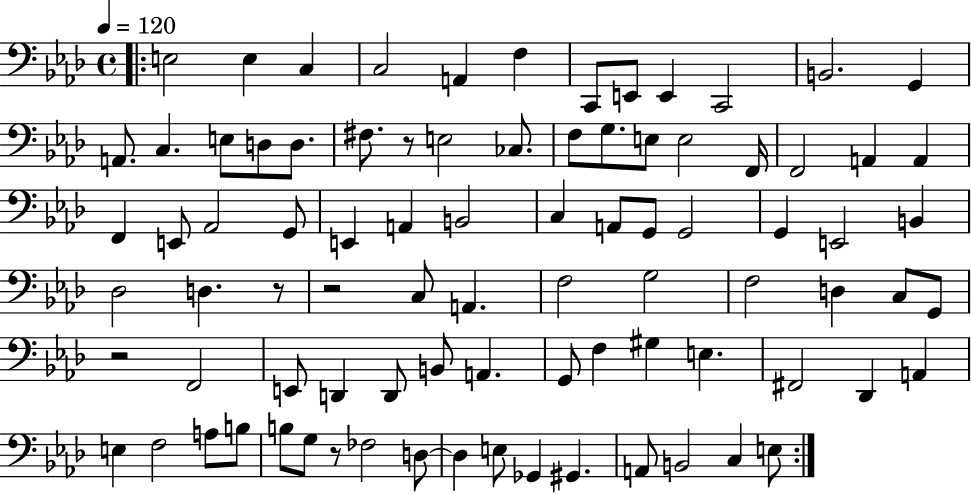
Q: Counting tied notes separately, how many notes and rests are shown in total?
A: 86